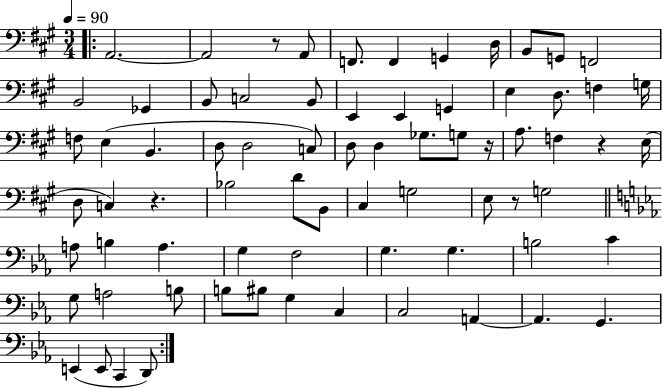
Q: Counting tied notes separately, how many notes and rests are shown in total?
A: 73